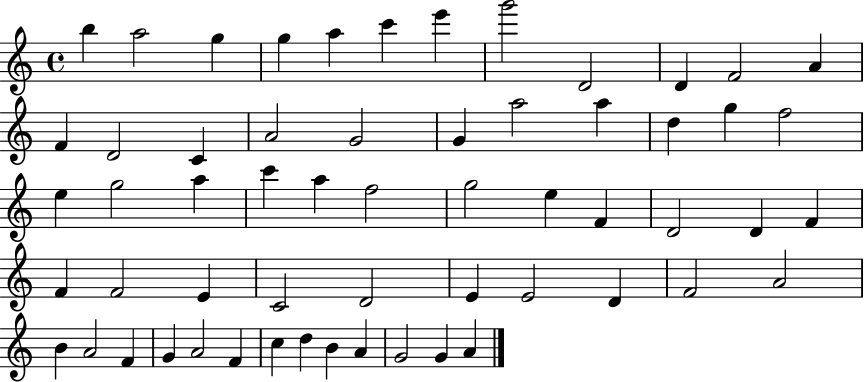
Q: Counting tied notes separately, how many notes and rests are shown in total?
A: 58